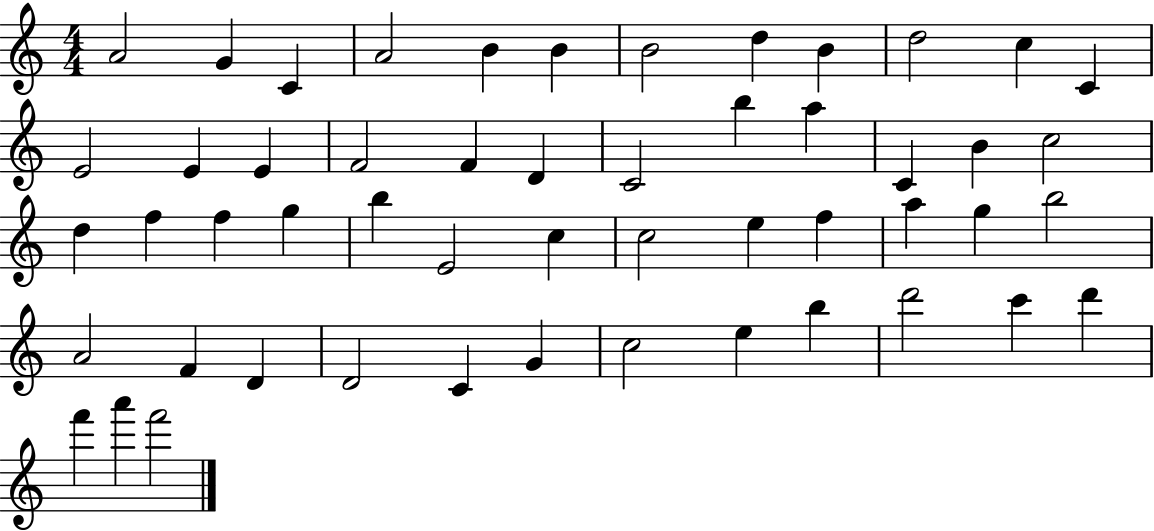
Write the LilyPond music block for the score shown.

{
  \clef treble
  \numericTimeSignature
  \time 4/4
  \key c \major
  a'2 g'4 c'4 | a'2 b'4 b'4 | b'2 d''4 b'4 | d''2 c''4 c'4 | \break e'2 e'4 e'4 | f'2 f'4 d'4 | c'2 b''4 a''4 | c'4 b'4 c''2 | \break d''4 f''4 f''4 g''4 | b''4 e'2 c''4 | c''2 e''4 f''4 | a''4 g''4 b''2 | \break a'2 f'4 d'4 | d'2 c'4 g'4 | c''2 e''4 b''4 | d'''2 c'''4 d'''4 | \break f'''4 a'''4 f'''2 | \bar "|."
}